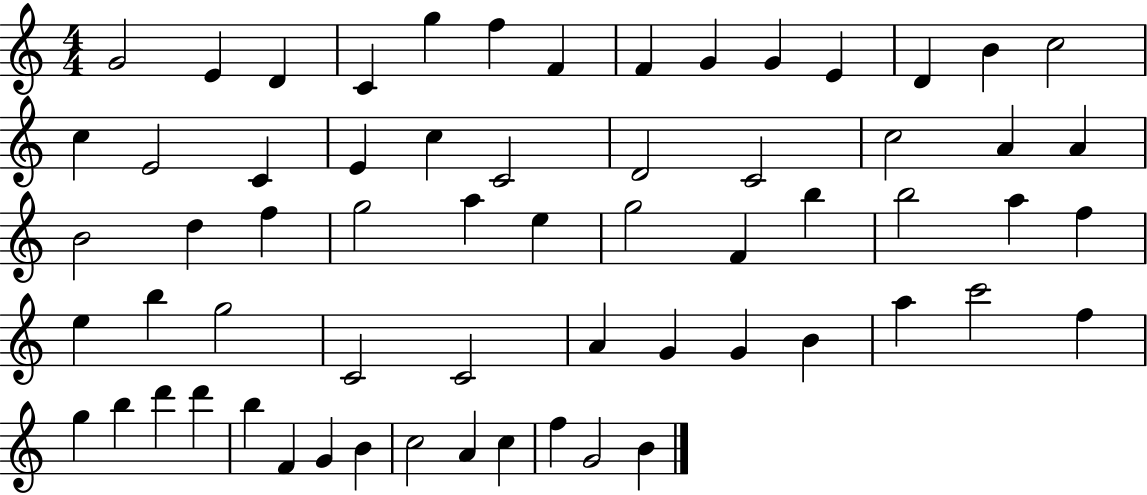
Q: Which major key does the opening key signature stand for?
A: C major